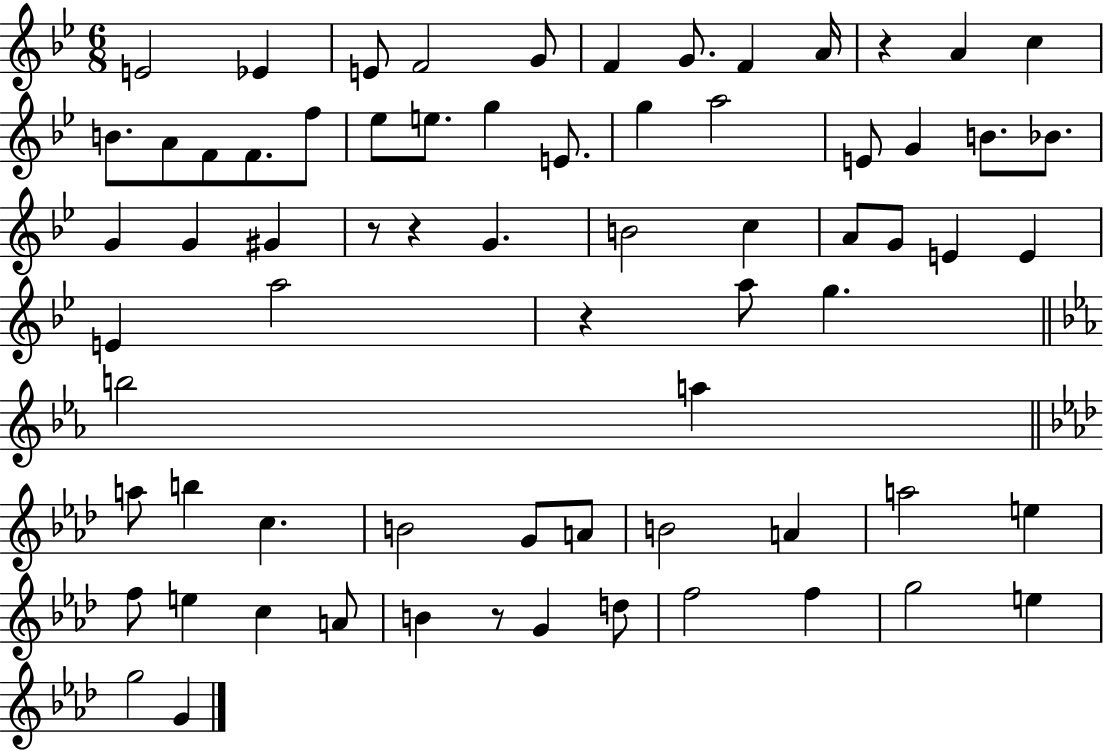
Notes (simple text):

E4/h Eb4/q E4/e F4/h G4/e F4/q G4/e. F4/q A4/s R/q A4/q C5/q B4/e. A4/e F4/e F4/e. F5/e Eb5/e E5/e. G5/q E4/e. G5/q A5/h E4/e G4/q B4/e. Bb4/e. G4/q G4/q G#4/q R/e R/q G4/q. B4/h C5/q A4/e G4/e E4/q E4/q E4/q A5/h R/q A5/e G5/q. B5/h A5/q A5/e B5/q C5/q. B4/h G4/e A4/e B4/h A4/q A5/h E5/q F5/e E5/q C5/q A4/e B4/q R/e G4/q D5/e F5/h F5/q G5/h E5/q G5/h G4/q